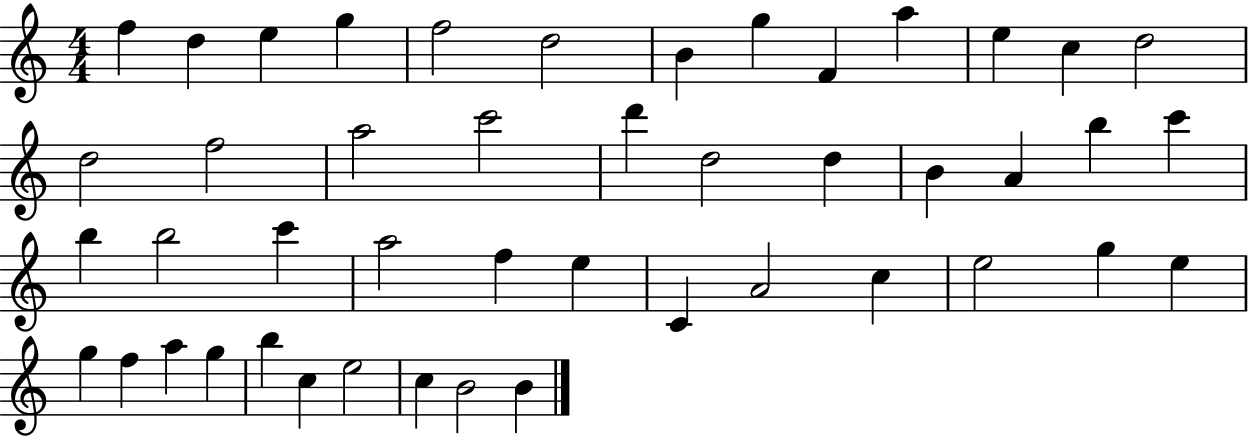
{
  \clef treble
  \numericTimeSignature
  \time 4/4
  \key c \major
  f''4 d''4 e''4 g''4 | f''2 d''2 | b'4 g''4 f'4 a''4 | e''4 c''4 d''2 | \break d''2 f''2 | a''2 c'''2 | d'''4 d''2 d''4 | b'4 a'4 b''4 c'''4 | \break b''4 b''2 c'''4 | a''2 f''4 e''4 | c'4 a'2 c''4 | e''2 g''4 e''4 | \break g''4 f''4 a''4 g''4 | b''4 c''4 e''2 | c''4 b'2 b'4 | \bar "|."
}